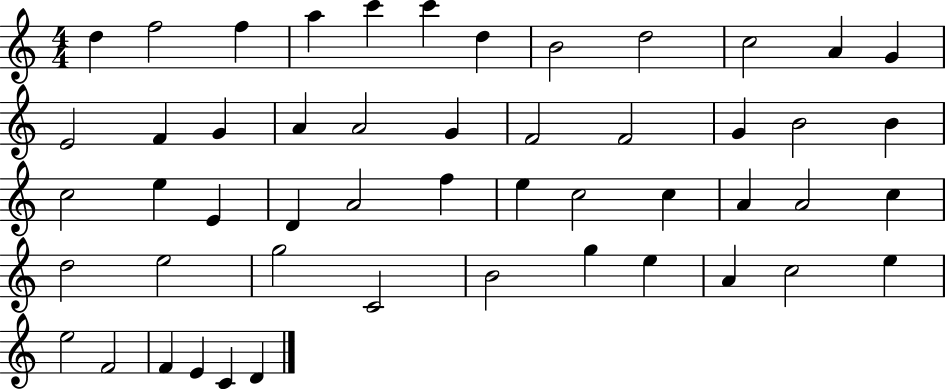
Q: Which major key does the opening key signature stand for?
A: C major